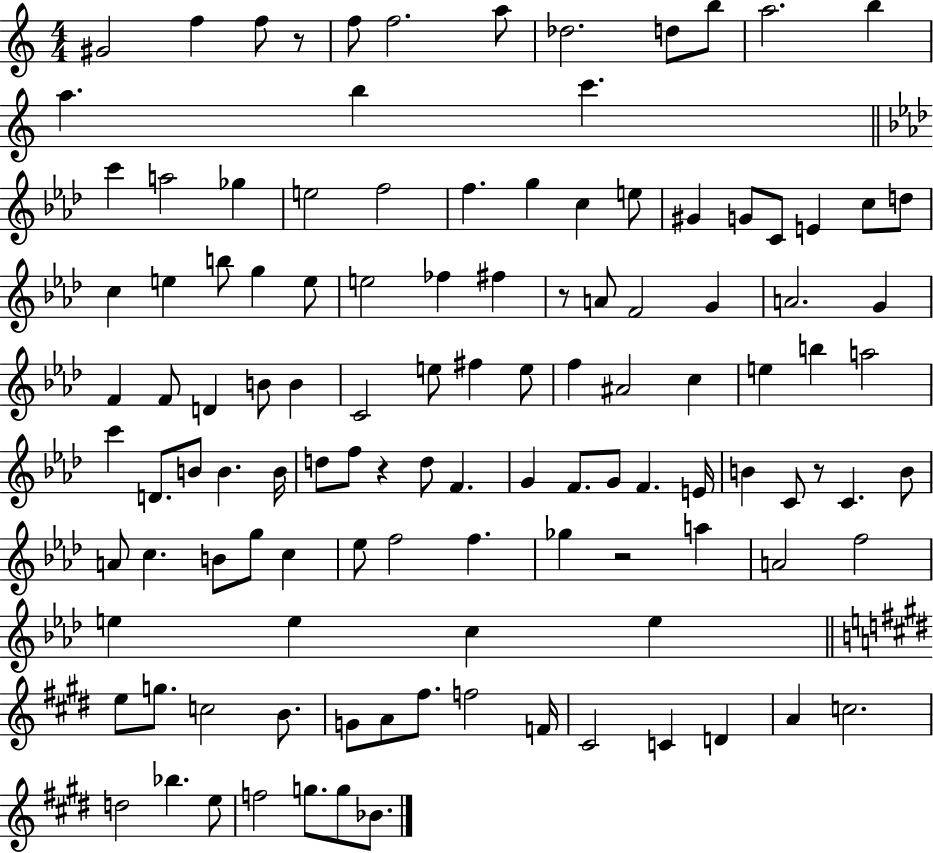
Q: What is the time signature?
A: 4/4